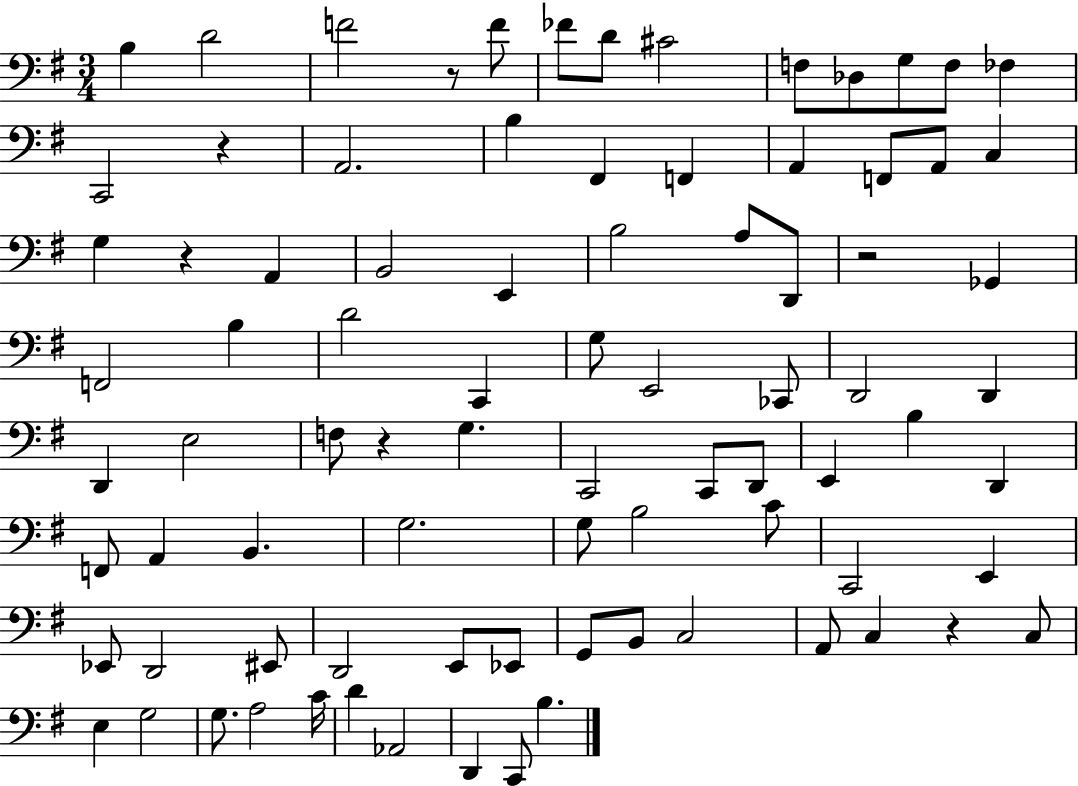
B3/q D4/h F4/h R/e F4/e Fb4/e D4/e C#4/h F3/e Db3/e G3/e F3/e Fb3/q C2/h R/q A2/h. B3/q F#2/q F2/q A2/q F2/e A2/e C3/q G3/q R/q A2/q B2/h E2/q B3/h A3/e D2/e R/h Gb2/q F2/h B3/q D4/h C2/q G3/e E2/h Cb2/e D2/h D2/q D2/q E3/h F3/e R/q G3/q. C2/h C2/e D2/e E2/q B3/q D2/q F2/e A2/q B2/q. G3/h. G3/e B3/h C4/e C2/h E2/q Eb2/e D2/h E#2/e D2/h E2/e Eb2/e G2/e B2/e C3/h A2/e C3/q R/q C3/e E3/q G3/h G3/e. A3/h C4/s D4/q Ab2/h D2/q C2/e B3/q.